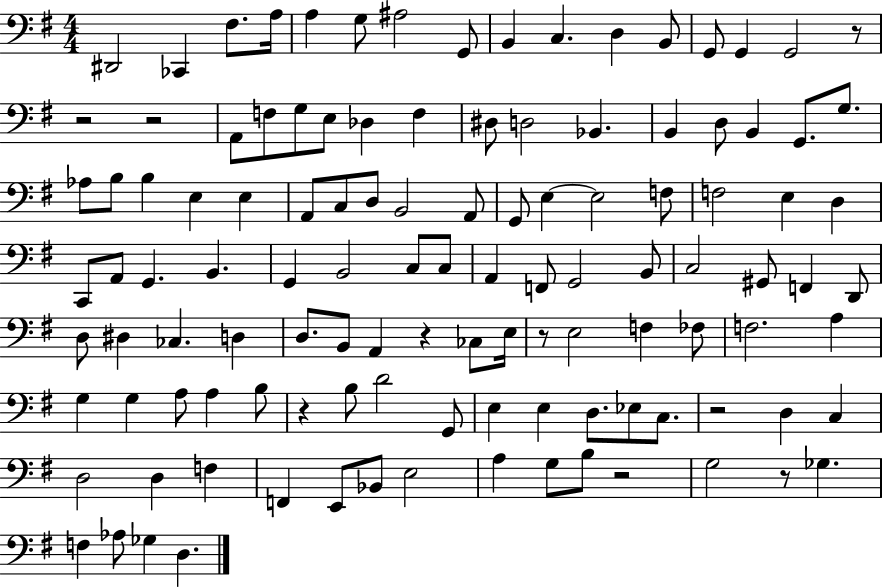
{
  \clef bass
  \numericTimeSignature
  \time 4/4
  \key g \major
  dis,2 ces,4 fis8. a16 | a4 g8 ais2 g,8 | b,4 c4. d4 b,8 | g,8 g,4 g,2 r8 | \break r2 r2 | a,8 f8 g8 e8 des4 f4 | dis8 d2 bes,4. | b,4 d8 b,4 g,8. g8. | \break aes8 b8 b4 e4 e4 | a,8 c8 d8 b,2 a,8 | g,8 e4~ e2 f8 | f2 e4 d4 | \break c,8 a,8 g,4. b,4. | g,4 b,2 c8 c8 | a,4 f,8 g,2 b,8 | c2 gis,8 f,4 d,8 | \break d8 dis4 ces4. d4 | d8. b,8 a,4 r4 ces8 e16 | r8 e2 f4 fes8 | f2. a4 | \break g4 g4 a8 a4 b8 | r4 b8 d'2 g,8 | e4 e4 d8. ees8 c8. | r2 d4 c4 | \break d2 d4 f4 | f,4 e,8 bes,8 e2 | a4 g8 b8 r2 | g2 r8 ges4. | \break f4 aes8 ges4 d4. | \bar "|."
}